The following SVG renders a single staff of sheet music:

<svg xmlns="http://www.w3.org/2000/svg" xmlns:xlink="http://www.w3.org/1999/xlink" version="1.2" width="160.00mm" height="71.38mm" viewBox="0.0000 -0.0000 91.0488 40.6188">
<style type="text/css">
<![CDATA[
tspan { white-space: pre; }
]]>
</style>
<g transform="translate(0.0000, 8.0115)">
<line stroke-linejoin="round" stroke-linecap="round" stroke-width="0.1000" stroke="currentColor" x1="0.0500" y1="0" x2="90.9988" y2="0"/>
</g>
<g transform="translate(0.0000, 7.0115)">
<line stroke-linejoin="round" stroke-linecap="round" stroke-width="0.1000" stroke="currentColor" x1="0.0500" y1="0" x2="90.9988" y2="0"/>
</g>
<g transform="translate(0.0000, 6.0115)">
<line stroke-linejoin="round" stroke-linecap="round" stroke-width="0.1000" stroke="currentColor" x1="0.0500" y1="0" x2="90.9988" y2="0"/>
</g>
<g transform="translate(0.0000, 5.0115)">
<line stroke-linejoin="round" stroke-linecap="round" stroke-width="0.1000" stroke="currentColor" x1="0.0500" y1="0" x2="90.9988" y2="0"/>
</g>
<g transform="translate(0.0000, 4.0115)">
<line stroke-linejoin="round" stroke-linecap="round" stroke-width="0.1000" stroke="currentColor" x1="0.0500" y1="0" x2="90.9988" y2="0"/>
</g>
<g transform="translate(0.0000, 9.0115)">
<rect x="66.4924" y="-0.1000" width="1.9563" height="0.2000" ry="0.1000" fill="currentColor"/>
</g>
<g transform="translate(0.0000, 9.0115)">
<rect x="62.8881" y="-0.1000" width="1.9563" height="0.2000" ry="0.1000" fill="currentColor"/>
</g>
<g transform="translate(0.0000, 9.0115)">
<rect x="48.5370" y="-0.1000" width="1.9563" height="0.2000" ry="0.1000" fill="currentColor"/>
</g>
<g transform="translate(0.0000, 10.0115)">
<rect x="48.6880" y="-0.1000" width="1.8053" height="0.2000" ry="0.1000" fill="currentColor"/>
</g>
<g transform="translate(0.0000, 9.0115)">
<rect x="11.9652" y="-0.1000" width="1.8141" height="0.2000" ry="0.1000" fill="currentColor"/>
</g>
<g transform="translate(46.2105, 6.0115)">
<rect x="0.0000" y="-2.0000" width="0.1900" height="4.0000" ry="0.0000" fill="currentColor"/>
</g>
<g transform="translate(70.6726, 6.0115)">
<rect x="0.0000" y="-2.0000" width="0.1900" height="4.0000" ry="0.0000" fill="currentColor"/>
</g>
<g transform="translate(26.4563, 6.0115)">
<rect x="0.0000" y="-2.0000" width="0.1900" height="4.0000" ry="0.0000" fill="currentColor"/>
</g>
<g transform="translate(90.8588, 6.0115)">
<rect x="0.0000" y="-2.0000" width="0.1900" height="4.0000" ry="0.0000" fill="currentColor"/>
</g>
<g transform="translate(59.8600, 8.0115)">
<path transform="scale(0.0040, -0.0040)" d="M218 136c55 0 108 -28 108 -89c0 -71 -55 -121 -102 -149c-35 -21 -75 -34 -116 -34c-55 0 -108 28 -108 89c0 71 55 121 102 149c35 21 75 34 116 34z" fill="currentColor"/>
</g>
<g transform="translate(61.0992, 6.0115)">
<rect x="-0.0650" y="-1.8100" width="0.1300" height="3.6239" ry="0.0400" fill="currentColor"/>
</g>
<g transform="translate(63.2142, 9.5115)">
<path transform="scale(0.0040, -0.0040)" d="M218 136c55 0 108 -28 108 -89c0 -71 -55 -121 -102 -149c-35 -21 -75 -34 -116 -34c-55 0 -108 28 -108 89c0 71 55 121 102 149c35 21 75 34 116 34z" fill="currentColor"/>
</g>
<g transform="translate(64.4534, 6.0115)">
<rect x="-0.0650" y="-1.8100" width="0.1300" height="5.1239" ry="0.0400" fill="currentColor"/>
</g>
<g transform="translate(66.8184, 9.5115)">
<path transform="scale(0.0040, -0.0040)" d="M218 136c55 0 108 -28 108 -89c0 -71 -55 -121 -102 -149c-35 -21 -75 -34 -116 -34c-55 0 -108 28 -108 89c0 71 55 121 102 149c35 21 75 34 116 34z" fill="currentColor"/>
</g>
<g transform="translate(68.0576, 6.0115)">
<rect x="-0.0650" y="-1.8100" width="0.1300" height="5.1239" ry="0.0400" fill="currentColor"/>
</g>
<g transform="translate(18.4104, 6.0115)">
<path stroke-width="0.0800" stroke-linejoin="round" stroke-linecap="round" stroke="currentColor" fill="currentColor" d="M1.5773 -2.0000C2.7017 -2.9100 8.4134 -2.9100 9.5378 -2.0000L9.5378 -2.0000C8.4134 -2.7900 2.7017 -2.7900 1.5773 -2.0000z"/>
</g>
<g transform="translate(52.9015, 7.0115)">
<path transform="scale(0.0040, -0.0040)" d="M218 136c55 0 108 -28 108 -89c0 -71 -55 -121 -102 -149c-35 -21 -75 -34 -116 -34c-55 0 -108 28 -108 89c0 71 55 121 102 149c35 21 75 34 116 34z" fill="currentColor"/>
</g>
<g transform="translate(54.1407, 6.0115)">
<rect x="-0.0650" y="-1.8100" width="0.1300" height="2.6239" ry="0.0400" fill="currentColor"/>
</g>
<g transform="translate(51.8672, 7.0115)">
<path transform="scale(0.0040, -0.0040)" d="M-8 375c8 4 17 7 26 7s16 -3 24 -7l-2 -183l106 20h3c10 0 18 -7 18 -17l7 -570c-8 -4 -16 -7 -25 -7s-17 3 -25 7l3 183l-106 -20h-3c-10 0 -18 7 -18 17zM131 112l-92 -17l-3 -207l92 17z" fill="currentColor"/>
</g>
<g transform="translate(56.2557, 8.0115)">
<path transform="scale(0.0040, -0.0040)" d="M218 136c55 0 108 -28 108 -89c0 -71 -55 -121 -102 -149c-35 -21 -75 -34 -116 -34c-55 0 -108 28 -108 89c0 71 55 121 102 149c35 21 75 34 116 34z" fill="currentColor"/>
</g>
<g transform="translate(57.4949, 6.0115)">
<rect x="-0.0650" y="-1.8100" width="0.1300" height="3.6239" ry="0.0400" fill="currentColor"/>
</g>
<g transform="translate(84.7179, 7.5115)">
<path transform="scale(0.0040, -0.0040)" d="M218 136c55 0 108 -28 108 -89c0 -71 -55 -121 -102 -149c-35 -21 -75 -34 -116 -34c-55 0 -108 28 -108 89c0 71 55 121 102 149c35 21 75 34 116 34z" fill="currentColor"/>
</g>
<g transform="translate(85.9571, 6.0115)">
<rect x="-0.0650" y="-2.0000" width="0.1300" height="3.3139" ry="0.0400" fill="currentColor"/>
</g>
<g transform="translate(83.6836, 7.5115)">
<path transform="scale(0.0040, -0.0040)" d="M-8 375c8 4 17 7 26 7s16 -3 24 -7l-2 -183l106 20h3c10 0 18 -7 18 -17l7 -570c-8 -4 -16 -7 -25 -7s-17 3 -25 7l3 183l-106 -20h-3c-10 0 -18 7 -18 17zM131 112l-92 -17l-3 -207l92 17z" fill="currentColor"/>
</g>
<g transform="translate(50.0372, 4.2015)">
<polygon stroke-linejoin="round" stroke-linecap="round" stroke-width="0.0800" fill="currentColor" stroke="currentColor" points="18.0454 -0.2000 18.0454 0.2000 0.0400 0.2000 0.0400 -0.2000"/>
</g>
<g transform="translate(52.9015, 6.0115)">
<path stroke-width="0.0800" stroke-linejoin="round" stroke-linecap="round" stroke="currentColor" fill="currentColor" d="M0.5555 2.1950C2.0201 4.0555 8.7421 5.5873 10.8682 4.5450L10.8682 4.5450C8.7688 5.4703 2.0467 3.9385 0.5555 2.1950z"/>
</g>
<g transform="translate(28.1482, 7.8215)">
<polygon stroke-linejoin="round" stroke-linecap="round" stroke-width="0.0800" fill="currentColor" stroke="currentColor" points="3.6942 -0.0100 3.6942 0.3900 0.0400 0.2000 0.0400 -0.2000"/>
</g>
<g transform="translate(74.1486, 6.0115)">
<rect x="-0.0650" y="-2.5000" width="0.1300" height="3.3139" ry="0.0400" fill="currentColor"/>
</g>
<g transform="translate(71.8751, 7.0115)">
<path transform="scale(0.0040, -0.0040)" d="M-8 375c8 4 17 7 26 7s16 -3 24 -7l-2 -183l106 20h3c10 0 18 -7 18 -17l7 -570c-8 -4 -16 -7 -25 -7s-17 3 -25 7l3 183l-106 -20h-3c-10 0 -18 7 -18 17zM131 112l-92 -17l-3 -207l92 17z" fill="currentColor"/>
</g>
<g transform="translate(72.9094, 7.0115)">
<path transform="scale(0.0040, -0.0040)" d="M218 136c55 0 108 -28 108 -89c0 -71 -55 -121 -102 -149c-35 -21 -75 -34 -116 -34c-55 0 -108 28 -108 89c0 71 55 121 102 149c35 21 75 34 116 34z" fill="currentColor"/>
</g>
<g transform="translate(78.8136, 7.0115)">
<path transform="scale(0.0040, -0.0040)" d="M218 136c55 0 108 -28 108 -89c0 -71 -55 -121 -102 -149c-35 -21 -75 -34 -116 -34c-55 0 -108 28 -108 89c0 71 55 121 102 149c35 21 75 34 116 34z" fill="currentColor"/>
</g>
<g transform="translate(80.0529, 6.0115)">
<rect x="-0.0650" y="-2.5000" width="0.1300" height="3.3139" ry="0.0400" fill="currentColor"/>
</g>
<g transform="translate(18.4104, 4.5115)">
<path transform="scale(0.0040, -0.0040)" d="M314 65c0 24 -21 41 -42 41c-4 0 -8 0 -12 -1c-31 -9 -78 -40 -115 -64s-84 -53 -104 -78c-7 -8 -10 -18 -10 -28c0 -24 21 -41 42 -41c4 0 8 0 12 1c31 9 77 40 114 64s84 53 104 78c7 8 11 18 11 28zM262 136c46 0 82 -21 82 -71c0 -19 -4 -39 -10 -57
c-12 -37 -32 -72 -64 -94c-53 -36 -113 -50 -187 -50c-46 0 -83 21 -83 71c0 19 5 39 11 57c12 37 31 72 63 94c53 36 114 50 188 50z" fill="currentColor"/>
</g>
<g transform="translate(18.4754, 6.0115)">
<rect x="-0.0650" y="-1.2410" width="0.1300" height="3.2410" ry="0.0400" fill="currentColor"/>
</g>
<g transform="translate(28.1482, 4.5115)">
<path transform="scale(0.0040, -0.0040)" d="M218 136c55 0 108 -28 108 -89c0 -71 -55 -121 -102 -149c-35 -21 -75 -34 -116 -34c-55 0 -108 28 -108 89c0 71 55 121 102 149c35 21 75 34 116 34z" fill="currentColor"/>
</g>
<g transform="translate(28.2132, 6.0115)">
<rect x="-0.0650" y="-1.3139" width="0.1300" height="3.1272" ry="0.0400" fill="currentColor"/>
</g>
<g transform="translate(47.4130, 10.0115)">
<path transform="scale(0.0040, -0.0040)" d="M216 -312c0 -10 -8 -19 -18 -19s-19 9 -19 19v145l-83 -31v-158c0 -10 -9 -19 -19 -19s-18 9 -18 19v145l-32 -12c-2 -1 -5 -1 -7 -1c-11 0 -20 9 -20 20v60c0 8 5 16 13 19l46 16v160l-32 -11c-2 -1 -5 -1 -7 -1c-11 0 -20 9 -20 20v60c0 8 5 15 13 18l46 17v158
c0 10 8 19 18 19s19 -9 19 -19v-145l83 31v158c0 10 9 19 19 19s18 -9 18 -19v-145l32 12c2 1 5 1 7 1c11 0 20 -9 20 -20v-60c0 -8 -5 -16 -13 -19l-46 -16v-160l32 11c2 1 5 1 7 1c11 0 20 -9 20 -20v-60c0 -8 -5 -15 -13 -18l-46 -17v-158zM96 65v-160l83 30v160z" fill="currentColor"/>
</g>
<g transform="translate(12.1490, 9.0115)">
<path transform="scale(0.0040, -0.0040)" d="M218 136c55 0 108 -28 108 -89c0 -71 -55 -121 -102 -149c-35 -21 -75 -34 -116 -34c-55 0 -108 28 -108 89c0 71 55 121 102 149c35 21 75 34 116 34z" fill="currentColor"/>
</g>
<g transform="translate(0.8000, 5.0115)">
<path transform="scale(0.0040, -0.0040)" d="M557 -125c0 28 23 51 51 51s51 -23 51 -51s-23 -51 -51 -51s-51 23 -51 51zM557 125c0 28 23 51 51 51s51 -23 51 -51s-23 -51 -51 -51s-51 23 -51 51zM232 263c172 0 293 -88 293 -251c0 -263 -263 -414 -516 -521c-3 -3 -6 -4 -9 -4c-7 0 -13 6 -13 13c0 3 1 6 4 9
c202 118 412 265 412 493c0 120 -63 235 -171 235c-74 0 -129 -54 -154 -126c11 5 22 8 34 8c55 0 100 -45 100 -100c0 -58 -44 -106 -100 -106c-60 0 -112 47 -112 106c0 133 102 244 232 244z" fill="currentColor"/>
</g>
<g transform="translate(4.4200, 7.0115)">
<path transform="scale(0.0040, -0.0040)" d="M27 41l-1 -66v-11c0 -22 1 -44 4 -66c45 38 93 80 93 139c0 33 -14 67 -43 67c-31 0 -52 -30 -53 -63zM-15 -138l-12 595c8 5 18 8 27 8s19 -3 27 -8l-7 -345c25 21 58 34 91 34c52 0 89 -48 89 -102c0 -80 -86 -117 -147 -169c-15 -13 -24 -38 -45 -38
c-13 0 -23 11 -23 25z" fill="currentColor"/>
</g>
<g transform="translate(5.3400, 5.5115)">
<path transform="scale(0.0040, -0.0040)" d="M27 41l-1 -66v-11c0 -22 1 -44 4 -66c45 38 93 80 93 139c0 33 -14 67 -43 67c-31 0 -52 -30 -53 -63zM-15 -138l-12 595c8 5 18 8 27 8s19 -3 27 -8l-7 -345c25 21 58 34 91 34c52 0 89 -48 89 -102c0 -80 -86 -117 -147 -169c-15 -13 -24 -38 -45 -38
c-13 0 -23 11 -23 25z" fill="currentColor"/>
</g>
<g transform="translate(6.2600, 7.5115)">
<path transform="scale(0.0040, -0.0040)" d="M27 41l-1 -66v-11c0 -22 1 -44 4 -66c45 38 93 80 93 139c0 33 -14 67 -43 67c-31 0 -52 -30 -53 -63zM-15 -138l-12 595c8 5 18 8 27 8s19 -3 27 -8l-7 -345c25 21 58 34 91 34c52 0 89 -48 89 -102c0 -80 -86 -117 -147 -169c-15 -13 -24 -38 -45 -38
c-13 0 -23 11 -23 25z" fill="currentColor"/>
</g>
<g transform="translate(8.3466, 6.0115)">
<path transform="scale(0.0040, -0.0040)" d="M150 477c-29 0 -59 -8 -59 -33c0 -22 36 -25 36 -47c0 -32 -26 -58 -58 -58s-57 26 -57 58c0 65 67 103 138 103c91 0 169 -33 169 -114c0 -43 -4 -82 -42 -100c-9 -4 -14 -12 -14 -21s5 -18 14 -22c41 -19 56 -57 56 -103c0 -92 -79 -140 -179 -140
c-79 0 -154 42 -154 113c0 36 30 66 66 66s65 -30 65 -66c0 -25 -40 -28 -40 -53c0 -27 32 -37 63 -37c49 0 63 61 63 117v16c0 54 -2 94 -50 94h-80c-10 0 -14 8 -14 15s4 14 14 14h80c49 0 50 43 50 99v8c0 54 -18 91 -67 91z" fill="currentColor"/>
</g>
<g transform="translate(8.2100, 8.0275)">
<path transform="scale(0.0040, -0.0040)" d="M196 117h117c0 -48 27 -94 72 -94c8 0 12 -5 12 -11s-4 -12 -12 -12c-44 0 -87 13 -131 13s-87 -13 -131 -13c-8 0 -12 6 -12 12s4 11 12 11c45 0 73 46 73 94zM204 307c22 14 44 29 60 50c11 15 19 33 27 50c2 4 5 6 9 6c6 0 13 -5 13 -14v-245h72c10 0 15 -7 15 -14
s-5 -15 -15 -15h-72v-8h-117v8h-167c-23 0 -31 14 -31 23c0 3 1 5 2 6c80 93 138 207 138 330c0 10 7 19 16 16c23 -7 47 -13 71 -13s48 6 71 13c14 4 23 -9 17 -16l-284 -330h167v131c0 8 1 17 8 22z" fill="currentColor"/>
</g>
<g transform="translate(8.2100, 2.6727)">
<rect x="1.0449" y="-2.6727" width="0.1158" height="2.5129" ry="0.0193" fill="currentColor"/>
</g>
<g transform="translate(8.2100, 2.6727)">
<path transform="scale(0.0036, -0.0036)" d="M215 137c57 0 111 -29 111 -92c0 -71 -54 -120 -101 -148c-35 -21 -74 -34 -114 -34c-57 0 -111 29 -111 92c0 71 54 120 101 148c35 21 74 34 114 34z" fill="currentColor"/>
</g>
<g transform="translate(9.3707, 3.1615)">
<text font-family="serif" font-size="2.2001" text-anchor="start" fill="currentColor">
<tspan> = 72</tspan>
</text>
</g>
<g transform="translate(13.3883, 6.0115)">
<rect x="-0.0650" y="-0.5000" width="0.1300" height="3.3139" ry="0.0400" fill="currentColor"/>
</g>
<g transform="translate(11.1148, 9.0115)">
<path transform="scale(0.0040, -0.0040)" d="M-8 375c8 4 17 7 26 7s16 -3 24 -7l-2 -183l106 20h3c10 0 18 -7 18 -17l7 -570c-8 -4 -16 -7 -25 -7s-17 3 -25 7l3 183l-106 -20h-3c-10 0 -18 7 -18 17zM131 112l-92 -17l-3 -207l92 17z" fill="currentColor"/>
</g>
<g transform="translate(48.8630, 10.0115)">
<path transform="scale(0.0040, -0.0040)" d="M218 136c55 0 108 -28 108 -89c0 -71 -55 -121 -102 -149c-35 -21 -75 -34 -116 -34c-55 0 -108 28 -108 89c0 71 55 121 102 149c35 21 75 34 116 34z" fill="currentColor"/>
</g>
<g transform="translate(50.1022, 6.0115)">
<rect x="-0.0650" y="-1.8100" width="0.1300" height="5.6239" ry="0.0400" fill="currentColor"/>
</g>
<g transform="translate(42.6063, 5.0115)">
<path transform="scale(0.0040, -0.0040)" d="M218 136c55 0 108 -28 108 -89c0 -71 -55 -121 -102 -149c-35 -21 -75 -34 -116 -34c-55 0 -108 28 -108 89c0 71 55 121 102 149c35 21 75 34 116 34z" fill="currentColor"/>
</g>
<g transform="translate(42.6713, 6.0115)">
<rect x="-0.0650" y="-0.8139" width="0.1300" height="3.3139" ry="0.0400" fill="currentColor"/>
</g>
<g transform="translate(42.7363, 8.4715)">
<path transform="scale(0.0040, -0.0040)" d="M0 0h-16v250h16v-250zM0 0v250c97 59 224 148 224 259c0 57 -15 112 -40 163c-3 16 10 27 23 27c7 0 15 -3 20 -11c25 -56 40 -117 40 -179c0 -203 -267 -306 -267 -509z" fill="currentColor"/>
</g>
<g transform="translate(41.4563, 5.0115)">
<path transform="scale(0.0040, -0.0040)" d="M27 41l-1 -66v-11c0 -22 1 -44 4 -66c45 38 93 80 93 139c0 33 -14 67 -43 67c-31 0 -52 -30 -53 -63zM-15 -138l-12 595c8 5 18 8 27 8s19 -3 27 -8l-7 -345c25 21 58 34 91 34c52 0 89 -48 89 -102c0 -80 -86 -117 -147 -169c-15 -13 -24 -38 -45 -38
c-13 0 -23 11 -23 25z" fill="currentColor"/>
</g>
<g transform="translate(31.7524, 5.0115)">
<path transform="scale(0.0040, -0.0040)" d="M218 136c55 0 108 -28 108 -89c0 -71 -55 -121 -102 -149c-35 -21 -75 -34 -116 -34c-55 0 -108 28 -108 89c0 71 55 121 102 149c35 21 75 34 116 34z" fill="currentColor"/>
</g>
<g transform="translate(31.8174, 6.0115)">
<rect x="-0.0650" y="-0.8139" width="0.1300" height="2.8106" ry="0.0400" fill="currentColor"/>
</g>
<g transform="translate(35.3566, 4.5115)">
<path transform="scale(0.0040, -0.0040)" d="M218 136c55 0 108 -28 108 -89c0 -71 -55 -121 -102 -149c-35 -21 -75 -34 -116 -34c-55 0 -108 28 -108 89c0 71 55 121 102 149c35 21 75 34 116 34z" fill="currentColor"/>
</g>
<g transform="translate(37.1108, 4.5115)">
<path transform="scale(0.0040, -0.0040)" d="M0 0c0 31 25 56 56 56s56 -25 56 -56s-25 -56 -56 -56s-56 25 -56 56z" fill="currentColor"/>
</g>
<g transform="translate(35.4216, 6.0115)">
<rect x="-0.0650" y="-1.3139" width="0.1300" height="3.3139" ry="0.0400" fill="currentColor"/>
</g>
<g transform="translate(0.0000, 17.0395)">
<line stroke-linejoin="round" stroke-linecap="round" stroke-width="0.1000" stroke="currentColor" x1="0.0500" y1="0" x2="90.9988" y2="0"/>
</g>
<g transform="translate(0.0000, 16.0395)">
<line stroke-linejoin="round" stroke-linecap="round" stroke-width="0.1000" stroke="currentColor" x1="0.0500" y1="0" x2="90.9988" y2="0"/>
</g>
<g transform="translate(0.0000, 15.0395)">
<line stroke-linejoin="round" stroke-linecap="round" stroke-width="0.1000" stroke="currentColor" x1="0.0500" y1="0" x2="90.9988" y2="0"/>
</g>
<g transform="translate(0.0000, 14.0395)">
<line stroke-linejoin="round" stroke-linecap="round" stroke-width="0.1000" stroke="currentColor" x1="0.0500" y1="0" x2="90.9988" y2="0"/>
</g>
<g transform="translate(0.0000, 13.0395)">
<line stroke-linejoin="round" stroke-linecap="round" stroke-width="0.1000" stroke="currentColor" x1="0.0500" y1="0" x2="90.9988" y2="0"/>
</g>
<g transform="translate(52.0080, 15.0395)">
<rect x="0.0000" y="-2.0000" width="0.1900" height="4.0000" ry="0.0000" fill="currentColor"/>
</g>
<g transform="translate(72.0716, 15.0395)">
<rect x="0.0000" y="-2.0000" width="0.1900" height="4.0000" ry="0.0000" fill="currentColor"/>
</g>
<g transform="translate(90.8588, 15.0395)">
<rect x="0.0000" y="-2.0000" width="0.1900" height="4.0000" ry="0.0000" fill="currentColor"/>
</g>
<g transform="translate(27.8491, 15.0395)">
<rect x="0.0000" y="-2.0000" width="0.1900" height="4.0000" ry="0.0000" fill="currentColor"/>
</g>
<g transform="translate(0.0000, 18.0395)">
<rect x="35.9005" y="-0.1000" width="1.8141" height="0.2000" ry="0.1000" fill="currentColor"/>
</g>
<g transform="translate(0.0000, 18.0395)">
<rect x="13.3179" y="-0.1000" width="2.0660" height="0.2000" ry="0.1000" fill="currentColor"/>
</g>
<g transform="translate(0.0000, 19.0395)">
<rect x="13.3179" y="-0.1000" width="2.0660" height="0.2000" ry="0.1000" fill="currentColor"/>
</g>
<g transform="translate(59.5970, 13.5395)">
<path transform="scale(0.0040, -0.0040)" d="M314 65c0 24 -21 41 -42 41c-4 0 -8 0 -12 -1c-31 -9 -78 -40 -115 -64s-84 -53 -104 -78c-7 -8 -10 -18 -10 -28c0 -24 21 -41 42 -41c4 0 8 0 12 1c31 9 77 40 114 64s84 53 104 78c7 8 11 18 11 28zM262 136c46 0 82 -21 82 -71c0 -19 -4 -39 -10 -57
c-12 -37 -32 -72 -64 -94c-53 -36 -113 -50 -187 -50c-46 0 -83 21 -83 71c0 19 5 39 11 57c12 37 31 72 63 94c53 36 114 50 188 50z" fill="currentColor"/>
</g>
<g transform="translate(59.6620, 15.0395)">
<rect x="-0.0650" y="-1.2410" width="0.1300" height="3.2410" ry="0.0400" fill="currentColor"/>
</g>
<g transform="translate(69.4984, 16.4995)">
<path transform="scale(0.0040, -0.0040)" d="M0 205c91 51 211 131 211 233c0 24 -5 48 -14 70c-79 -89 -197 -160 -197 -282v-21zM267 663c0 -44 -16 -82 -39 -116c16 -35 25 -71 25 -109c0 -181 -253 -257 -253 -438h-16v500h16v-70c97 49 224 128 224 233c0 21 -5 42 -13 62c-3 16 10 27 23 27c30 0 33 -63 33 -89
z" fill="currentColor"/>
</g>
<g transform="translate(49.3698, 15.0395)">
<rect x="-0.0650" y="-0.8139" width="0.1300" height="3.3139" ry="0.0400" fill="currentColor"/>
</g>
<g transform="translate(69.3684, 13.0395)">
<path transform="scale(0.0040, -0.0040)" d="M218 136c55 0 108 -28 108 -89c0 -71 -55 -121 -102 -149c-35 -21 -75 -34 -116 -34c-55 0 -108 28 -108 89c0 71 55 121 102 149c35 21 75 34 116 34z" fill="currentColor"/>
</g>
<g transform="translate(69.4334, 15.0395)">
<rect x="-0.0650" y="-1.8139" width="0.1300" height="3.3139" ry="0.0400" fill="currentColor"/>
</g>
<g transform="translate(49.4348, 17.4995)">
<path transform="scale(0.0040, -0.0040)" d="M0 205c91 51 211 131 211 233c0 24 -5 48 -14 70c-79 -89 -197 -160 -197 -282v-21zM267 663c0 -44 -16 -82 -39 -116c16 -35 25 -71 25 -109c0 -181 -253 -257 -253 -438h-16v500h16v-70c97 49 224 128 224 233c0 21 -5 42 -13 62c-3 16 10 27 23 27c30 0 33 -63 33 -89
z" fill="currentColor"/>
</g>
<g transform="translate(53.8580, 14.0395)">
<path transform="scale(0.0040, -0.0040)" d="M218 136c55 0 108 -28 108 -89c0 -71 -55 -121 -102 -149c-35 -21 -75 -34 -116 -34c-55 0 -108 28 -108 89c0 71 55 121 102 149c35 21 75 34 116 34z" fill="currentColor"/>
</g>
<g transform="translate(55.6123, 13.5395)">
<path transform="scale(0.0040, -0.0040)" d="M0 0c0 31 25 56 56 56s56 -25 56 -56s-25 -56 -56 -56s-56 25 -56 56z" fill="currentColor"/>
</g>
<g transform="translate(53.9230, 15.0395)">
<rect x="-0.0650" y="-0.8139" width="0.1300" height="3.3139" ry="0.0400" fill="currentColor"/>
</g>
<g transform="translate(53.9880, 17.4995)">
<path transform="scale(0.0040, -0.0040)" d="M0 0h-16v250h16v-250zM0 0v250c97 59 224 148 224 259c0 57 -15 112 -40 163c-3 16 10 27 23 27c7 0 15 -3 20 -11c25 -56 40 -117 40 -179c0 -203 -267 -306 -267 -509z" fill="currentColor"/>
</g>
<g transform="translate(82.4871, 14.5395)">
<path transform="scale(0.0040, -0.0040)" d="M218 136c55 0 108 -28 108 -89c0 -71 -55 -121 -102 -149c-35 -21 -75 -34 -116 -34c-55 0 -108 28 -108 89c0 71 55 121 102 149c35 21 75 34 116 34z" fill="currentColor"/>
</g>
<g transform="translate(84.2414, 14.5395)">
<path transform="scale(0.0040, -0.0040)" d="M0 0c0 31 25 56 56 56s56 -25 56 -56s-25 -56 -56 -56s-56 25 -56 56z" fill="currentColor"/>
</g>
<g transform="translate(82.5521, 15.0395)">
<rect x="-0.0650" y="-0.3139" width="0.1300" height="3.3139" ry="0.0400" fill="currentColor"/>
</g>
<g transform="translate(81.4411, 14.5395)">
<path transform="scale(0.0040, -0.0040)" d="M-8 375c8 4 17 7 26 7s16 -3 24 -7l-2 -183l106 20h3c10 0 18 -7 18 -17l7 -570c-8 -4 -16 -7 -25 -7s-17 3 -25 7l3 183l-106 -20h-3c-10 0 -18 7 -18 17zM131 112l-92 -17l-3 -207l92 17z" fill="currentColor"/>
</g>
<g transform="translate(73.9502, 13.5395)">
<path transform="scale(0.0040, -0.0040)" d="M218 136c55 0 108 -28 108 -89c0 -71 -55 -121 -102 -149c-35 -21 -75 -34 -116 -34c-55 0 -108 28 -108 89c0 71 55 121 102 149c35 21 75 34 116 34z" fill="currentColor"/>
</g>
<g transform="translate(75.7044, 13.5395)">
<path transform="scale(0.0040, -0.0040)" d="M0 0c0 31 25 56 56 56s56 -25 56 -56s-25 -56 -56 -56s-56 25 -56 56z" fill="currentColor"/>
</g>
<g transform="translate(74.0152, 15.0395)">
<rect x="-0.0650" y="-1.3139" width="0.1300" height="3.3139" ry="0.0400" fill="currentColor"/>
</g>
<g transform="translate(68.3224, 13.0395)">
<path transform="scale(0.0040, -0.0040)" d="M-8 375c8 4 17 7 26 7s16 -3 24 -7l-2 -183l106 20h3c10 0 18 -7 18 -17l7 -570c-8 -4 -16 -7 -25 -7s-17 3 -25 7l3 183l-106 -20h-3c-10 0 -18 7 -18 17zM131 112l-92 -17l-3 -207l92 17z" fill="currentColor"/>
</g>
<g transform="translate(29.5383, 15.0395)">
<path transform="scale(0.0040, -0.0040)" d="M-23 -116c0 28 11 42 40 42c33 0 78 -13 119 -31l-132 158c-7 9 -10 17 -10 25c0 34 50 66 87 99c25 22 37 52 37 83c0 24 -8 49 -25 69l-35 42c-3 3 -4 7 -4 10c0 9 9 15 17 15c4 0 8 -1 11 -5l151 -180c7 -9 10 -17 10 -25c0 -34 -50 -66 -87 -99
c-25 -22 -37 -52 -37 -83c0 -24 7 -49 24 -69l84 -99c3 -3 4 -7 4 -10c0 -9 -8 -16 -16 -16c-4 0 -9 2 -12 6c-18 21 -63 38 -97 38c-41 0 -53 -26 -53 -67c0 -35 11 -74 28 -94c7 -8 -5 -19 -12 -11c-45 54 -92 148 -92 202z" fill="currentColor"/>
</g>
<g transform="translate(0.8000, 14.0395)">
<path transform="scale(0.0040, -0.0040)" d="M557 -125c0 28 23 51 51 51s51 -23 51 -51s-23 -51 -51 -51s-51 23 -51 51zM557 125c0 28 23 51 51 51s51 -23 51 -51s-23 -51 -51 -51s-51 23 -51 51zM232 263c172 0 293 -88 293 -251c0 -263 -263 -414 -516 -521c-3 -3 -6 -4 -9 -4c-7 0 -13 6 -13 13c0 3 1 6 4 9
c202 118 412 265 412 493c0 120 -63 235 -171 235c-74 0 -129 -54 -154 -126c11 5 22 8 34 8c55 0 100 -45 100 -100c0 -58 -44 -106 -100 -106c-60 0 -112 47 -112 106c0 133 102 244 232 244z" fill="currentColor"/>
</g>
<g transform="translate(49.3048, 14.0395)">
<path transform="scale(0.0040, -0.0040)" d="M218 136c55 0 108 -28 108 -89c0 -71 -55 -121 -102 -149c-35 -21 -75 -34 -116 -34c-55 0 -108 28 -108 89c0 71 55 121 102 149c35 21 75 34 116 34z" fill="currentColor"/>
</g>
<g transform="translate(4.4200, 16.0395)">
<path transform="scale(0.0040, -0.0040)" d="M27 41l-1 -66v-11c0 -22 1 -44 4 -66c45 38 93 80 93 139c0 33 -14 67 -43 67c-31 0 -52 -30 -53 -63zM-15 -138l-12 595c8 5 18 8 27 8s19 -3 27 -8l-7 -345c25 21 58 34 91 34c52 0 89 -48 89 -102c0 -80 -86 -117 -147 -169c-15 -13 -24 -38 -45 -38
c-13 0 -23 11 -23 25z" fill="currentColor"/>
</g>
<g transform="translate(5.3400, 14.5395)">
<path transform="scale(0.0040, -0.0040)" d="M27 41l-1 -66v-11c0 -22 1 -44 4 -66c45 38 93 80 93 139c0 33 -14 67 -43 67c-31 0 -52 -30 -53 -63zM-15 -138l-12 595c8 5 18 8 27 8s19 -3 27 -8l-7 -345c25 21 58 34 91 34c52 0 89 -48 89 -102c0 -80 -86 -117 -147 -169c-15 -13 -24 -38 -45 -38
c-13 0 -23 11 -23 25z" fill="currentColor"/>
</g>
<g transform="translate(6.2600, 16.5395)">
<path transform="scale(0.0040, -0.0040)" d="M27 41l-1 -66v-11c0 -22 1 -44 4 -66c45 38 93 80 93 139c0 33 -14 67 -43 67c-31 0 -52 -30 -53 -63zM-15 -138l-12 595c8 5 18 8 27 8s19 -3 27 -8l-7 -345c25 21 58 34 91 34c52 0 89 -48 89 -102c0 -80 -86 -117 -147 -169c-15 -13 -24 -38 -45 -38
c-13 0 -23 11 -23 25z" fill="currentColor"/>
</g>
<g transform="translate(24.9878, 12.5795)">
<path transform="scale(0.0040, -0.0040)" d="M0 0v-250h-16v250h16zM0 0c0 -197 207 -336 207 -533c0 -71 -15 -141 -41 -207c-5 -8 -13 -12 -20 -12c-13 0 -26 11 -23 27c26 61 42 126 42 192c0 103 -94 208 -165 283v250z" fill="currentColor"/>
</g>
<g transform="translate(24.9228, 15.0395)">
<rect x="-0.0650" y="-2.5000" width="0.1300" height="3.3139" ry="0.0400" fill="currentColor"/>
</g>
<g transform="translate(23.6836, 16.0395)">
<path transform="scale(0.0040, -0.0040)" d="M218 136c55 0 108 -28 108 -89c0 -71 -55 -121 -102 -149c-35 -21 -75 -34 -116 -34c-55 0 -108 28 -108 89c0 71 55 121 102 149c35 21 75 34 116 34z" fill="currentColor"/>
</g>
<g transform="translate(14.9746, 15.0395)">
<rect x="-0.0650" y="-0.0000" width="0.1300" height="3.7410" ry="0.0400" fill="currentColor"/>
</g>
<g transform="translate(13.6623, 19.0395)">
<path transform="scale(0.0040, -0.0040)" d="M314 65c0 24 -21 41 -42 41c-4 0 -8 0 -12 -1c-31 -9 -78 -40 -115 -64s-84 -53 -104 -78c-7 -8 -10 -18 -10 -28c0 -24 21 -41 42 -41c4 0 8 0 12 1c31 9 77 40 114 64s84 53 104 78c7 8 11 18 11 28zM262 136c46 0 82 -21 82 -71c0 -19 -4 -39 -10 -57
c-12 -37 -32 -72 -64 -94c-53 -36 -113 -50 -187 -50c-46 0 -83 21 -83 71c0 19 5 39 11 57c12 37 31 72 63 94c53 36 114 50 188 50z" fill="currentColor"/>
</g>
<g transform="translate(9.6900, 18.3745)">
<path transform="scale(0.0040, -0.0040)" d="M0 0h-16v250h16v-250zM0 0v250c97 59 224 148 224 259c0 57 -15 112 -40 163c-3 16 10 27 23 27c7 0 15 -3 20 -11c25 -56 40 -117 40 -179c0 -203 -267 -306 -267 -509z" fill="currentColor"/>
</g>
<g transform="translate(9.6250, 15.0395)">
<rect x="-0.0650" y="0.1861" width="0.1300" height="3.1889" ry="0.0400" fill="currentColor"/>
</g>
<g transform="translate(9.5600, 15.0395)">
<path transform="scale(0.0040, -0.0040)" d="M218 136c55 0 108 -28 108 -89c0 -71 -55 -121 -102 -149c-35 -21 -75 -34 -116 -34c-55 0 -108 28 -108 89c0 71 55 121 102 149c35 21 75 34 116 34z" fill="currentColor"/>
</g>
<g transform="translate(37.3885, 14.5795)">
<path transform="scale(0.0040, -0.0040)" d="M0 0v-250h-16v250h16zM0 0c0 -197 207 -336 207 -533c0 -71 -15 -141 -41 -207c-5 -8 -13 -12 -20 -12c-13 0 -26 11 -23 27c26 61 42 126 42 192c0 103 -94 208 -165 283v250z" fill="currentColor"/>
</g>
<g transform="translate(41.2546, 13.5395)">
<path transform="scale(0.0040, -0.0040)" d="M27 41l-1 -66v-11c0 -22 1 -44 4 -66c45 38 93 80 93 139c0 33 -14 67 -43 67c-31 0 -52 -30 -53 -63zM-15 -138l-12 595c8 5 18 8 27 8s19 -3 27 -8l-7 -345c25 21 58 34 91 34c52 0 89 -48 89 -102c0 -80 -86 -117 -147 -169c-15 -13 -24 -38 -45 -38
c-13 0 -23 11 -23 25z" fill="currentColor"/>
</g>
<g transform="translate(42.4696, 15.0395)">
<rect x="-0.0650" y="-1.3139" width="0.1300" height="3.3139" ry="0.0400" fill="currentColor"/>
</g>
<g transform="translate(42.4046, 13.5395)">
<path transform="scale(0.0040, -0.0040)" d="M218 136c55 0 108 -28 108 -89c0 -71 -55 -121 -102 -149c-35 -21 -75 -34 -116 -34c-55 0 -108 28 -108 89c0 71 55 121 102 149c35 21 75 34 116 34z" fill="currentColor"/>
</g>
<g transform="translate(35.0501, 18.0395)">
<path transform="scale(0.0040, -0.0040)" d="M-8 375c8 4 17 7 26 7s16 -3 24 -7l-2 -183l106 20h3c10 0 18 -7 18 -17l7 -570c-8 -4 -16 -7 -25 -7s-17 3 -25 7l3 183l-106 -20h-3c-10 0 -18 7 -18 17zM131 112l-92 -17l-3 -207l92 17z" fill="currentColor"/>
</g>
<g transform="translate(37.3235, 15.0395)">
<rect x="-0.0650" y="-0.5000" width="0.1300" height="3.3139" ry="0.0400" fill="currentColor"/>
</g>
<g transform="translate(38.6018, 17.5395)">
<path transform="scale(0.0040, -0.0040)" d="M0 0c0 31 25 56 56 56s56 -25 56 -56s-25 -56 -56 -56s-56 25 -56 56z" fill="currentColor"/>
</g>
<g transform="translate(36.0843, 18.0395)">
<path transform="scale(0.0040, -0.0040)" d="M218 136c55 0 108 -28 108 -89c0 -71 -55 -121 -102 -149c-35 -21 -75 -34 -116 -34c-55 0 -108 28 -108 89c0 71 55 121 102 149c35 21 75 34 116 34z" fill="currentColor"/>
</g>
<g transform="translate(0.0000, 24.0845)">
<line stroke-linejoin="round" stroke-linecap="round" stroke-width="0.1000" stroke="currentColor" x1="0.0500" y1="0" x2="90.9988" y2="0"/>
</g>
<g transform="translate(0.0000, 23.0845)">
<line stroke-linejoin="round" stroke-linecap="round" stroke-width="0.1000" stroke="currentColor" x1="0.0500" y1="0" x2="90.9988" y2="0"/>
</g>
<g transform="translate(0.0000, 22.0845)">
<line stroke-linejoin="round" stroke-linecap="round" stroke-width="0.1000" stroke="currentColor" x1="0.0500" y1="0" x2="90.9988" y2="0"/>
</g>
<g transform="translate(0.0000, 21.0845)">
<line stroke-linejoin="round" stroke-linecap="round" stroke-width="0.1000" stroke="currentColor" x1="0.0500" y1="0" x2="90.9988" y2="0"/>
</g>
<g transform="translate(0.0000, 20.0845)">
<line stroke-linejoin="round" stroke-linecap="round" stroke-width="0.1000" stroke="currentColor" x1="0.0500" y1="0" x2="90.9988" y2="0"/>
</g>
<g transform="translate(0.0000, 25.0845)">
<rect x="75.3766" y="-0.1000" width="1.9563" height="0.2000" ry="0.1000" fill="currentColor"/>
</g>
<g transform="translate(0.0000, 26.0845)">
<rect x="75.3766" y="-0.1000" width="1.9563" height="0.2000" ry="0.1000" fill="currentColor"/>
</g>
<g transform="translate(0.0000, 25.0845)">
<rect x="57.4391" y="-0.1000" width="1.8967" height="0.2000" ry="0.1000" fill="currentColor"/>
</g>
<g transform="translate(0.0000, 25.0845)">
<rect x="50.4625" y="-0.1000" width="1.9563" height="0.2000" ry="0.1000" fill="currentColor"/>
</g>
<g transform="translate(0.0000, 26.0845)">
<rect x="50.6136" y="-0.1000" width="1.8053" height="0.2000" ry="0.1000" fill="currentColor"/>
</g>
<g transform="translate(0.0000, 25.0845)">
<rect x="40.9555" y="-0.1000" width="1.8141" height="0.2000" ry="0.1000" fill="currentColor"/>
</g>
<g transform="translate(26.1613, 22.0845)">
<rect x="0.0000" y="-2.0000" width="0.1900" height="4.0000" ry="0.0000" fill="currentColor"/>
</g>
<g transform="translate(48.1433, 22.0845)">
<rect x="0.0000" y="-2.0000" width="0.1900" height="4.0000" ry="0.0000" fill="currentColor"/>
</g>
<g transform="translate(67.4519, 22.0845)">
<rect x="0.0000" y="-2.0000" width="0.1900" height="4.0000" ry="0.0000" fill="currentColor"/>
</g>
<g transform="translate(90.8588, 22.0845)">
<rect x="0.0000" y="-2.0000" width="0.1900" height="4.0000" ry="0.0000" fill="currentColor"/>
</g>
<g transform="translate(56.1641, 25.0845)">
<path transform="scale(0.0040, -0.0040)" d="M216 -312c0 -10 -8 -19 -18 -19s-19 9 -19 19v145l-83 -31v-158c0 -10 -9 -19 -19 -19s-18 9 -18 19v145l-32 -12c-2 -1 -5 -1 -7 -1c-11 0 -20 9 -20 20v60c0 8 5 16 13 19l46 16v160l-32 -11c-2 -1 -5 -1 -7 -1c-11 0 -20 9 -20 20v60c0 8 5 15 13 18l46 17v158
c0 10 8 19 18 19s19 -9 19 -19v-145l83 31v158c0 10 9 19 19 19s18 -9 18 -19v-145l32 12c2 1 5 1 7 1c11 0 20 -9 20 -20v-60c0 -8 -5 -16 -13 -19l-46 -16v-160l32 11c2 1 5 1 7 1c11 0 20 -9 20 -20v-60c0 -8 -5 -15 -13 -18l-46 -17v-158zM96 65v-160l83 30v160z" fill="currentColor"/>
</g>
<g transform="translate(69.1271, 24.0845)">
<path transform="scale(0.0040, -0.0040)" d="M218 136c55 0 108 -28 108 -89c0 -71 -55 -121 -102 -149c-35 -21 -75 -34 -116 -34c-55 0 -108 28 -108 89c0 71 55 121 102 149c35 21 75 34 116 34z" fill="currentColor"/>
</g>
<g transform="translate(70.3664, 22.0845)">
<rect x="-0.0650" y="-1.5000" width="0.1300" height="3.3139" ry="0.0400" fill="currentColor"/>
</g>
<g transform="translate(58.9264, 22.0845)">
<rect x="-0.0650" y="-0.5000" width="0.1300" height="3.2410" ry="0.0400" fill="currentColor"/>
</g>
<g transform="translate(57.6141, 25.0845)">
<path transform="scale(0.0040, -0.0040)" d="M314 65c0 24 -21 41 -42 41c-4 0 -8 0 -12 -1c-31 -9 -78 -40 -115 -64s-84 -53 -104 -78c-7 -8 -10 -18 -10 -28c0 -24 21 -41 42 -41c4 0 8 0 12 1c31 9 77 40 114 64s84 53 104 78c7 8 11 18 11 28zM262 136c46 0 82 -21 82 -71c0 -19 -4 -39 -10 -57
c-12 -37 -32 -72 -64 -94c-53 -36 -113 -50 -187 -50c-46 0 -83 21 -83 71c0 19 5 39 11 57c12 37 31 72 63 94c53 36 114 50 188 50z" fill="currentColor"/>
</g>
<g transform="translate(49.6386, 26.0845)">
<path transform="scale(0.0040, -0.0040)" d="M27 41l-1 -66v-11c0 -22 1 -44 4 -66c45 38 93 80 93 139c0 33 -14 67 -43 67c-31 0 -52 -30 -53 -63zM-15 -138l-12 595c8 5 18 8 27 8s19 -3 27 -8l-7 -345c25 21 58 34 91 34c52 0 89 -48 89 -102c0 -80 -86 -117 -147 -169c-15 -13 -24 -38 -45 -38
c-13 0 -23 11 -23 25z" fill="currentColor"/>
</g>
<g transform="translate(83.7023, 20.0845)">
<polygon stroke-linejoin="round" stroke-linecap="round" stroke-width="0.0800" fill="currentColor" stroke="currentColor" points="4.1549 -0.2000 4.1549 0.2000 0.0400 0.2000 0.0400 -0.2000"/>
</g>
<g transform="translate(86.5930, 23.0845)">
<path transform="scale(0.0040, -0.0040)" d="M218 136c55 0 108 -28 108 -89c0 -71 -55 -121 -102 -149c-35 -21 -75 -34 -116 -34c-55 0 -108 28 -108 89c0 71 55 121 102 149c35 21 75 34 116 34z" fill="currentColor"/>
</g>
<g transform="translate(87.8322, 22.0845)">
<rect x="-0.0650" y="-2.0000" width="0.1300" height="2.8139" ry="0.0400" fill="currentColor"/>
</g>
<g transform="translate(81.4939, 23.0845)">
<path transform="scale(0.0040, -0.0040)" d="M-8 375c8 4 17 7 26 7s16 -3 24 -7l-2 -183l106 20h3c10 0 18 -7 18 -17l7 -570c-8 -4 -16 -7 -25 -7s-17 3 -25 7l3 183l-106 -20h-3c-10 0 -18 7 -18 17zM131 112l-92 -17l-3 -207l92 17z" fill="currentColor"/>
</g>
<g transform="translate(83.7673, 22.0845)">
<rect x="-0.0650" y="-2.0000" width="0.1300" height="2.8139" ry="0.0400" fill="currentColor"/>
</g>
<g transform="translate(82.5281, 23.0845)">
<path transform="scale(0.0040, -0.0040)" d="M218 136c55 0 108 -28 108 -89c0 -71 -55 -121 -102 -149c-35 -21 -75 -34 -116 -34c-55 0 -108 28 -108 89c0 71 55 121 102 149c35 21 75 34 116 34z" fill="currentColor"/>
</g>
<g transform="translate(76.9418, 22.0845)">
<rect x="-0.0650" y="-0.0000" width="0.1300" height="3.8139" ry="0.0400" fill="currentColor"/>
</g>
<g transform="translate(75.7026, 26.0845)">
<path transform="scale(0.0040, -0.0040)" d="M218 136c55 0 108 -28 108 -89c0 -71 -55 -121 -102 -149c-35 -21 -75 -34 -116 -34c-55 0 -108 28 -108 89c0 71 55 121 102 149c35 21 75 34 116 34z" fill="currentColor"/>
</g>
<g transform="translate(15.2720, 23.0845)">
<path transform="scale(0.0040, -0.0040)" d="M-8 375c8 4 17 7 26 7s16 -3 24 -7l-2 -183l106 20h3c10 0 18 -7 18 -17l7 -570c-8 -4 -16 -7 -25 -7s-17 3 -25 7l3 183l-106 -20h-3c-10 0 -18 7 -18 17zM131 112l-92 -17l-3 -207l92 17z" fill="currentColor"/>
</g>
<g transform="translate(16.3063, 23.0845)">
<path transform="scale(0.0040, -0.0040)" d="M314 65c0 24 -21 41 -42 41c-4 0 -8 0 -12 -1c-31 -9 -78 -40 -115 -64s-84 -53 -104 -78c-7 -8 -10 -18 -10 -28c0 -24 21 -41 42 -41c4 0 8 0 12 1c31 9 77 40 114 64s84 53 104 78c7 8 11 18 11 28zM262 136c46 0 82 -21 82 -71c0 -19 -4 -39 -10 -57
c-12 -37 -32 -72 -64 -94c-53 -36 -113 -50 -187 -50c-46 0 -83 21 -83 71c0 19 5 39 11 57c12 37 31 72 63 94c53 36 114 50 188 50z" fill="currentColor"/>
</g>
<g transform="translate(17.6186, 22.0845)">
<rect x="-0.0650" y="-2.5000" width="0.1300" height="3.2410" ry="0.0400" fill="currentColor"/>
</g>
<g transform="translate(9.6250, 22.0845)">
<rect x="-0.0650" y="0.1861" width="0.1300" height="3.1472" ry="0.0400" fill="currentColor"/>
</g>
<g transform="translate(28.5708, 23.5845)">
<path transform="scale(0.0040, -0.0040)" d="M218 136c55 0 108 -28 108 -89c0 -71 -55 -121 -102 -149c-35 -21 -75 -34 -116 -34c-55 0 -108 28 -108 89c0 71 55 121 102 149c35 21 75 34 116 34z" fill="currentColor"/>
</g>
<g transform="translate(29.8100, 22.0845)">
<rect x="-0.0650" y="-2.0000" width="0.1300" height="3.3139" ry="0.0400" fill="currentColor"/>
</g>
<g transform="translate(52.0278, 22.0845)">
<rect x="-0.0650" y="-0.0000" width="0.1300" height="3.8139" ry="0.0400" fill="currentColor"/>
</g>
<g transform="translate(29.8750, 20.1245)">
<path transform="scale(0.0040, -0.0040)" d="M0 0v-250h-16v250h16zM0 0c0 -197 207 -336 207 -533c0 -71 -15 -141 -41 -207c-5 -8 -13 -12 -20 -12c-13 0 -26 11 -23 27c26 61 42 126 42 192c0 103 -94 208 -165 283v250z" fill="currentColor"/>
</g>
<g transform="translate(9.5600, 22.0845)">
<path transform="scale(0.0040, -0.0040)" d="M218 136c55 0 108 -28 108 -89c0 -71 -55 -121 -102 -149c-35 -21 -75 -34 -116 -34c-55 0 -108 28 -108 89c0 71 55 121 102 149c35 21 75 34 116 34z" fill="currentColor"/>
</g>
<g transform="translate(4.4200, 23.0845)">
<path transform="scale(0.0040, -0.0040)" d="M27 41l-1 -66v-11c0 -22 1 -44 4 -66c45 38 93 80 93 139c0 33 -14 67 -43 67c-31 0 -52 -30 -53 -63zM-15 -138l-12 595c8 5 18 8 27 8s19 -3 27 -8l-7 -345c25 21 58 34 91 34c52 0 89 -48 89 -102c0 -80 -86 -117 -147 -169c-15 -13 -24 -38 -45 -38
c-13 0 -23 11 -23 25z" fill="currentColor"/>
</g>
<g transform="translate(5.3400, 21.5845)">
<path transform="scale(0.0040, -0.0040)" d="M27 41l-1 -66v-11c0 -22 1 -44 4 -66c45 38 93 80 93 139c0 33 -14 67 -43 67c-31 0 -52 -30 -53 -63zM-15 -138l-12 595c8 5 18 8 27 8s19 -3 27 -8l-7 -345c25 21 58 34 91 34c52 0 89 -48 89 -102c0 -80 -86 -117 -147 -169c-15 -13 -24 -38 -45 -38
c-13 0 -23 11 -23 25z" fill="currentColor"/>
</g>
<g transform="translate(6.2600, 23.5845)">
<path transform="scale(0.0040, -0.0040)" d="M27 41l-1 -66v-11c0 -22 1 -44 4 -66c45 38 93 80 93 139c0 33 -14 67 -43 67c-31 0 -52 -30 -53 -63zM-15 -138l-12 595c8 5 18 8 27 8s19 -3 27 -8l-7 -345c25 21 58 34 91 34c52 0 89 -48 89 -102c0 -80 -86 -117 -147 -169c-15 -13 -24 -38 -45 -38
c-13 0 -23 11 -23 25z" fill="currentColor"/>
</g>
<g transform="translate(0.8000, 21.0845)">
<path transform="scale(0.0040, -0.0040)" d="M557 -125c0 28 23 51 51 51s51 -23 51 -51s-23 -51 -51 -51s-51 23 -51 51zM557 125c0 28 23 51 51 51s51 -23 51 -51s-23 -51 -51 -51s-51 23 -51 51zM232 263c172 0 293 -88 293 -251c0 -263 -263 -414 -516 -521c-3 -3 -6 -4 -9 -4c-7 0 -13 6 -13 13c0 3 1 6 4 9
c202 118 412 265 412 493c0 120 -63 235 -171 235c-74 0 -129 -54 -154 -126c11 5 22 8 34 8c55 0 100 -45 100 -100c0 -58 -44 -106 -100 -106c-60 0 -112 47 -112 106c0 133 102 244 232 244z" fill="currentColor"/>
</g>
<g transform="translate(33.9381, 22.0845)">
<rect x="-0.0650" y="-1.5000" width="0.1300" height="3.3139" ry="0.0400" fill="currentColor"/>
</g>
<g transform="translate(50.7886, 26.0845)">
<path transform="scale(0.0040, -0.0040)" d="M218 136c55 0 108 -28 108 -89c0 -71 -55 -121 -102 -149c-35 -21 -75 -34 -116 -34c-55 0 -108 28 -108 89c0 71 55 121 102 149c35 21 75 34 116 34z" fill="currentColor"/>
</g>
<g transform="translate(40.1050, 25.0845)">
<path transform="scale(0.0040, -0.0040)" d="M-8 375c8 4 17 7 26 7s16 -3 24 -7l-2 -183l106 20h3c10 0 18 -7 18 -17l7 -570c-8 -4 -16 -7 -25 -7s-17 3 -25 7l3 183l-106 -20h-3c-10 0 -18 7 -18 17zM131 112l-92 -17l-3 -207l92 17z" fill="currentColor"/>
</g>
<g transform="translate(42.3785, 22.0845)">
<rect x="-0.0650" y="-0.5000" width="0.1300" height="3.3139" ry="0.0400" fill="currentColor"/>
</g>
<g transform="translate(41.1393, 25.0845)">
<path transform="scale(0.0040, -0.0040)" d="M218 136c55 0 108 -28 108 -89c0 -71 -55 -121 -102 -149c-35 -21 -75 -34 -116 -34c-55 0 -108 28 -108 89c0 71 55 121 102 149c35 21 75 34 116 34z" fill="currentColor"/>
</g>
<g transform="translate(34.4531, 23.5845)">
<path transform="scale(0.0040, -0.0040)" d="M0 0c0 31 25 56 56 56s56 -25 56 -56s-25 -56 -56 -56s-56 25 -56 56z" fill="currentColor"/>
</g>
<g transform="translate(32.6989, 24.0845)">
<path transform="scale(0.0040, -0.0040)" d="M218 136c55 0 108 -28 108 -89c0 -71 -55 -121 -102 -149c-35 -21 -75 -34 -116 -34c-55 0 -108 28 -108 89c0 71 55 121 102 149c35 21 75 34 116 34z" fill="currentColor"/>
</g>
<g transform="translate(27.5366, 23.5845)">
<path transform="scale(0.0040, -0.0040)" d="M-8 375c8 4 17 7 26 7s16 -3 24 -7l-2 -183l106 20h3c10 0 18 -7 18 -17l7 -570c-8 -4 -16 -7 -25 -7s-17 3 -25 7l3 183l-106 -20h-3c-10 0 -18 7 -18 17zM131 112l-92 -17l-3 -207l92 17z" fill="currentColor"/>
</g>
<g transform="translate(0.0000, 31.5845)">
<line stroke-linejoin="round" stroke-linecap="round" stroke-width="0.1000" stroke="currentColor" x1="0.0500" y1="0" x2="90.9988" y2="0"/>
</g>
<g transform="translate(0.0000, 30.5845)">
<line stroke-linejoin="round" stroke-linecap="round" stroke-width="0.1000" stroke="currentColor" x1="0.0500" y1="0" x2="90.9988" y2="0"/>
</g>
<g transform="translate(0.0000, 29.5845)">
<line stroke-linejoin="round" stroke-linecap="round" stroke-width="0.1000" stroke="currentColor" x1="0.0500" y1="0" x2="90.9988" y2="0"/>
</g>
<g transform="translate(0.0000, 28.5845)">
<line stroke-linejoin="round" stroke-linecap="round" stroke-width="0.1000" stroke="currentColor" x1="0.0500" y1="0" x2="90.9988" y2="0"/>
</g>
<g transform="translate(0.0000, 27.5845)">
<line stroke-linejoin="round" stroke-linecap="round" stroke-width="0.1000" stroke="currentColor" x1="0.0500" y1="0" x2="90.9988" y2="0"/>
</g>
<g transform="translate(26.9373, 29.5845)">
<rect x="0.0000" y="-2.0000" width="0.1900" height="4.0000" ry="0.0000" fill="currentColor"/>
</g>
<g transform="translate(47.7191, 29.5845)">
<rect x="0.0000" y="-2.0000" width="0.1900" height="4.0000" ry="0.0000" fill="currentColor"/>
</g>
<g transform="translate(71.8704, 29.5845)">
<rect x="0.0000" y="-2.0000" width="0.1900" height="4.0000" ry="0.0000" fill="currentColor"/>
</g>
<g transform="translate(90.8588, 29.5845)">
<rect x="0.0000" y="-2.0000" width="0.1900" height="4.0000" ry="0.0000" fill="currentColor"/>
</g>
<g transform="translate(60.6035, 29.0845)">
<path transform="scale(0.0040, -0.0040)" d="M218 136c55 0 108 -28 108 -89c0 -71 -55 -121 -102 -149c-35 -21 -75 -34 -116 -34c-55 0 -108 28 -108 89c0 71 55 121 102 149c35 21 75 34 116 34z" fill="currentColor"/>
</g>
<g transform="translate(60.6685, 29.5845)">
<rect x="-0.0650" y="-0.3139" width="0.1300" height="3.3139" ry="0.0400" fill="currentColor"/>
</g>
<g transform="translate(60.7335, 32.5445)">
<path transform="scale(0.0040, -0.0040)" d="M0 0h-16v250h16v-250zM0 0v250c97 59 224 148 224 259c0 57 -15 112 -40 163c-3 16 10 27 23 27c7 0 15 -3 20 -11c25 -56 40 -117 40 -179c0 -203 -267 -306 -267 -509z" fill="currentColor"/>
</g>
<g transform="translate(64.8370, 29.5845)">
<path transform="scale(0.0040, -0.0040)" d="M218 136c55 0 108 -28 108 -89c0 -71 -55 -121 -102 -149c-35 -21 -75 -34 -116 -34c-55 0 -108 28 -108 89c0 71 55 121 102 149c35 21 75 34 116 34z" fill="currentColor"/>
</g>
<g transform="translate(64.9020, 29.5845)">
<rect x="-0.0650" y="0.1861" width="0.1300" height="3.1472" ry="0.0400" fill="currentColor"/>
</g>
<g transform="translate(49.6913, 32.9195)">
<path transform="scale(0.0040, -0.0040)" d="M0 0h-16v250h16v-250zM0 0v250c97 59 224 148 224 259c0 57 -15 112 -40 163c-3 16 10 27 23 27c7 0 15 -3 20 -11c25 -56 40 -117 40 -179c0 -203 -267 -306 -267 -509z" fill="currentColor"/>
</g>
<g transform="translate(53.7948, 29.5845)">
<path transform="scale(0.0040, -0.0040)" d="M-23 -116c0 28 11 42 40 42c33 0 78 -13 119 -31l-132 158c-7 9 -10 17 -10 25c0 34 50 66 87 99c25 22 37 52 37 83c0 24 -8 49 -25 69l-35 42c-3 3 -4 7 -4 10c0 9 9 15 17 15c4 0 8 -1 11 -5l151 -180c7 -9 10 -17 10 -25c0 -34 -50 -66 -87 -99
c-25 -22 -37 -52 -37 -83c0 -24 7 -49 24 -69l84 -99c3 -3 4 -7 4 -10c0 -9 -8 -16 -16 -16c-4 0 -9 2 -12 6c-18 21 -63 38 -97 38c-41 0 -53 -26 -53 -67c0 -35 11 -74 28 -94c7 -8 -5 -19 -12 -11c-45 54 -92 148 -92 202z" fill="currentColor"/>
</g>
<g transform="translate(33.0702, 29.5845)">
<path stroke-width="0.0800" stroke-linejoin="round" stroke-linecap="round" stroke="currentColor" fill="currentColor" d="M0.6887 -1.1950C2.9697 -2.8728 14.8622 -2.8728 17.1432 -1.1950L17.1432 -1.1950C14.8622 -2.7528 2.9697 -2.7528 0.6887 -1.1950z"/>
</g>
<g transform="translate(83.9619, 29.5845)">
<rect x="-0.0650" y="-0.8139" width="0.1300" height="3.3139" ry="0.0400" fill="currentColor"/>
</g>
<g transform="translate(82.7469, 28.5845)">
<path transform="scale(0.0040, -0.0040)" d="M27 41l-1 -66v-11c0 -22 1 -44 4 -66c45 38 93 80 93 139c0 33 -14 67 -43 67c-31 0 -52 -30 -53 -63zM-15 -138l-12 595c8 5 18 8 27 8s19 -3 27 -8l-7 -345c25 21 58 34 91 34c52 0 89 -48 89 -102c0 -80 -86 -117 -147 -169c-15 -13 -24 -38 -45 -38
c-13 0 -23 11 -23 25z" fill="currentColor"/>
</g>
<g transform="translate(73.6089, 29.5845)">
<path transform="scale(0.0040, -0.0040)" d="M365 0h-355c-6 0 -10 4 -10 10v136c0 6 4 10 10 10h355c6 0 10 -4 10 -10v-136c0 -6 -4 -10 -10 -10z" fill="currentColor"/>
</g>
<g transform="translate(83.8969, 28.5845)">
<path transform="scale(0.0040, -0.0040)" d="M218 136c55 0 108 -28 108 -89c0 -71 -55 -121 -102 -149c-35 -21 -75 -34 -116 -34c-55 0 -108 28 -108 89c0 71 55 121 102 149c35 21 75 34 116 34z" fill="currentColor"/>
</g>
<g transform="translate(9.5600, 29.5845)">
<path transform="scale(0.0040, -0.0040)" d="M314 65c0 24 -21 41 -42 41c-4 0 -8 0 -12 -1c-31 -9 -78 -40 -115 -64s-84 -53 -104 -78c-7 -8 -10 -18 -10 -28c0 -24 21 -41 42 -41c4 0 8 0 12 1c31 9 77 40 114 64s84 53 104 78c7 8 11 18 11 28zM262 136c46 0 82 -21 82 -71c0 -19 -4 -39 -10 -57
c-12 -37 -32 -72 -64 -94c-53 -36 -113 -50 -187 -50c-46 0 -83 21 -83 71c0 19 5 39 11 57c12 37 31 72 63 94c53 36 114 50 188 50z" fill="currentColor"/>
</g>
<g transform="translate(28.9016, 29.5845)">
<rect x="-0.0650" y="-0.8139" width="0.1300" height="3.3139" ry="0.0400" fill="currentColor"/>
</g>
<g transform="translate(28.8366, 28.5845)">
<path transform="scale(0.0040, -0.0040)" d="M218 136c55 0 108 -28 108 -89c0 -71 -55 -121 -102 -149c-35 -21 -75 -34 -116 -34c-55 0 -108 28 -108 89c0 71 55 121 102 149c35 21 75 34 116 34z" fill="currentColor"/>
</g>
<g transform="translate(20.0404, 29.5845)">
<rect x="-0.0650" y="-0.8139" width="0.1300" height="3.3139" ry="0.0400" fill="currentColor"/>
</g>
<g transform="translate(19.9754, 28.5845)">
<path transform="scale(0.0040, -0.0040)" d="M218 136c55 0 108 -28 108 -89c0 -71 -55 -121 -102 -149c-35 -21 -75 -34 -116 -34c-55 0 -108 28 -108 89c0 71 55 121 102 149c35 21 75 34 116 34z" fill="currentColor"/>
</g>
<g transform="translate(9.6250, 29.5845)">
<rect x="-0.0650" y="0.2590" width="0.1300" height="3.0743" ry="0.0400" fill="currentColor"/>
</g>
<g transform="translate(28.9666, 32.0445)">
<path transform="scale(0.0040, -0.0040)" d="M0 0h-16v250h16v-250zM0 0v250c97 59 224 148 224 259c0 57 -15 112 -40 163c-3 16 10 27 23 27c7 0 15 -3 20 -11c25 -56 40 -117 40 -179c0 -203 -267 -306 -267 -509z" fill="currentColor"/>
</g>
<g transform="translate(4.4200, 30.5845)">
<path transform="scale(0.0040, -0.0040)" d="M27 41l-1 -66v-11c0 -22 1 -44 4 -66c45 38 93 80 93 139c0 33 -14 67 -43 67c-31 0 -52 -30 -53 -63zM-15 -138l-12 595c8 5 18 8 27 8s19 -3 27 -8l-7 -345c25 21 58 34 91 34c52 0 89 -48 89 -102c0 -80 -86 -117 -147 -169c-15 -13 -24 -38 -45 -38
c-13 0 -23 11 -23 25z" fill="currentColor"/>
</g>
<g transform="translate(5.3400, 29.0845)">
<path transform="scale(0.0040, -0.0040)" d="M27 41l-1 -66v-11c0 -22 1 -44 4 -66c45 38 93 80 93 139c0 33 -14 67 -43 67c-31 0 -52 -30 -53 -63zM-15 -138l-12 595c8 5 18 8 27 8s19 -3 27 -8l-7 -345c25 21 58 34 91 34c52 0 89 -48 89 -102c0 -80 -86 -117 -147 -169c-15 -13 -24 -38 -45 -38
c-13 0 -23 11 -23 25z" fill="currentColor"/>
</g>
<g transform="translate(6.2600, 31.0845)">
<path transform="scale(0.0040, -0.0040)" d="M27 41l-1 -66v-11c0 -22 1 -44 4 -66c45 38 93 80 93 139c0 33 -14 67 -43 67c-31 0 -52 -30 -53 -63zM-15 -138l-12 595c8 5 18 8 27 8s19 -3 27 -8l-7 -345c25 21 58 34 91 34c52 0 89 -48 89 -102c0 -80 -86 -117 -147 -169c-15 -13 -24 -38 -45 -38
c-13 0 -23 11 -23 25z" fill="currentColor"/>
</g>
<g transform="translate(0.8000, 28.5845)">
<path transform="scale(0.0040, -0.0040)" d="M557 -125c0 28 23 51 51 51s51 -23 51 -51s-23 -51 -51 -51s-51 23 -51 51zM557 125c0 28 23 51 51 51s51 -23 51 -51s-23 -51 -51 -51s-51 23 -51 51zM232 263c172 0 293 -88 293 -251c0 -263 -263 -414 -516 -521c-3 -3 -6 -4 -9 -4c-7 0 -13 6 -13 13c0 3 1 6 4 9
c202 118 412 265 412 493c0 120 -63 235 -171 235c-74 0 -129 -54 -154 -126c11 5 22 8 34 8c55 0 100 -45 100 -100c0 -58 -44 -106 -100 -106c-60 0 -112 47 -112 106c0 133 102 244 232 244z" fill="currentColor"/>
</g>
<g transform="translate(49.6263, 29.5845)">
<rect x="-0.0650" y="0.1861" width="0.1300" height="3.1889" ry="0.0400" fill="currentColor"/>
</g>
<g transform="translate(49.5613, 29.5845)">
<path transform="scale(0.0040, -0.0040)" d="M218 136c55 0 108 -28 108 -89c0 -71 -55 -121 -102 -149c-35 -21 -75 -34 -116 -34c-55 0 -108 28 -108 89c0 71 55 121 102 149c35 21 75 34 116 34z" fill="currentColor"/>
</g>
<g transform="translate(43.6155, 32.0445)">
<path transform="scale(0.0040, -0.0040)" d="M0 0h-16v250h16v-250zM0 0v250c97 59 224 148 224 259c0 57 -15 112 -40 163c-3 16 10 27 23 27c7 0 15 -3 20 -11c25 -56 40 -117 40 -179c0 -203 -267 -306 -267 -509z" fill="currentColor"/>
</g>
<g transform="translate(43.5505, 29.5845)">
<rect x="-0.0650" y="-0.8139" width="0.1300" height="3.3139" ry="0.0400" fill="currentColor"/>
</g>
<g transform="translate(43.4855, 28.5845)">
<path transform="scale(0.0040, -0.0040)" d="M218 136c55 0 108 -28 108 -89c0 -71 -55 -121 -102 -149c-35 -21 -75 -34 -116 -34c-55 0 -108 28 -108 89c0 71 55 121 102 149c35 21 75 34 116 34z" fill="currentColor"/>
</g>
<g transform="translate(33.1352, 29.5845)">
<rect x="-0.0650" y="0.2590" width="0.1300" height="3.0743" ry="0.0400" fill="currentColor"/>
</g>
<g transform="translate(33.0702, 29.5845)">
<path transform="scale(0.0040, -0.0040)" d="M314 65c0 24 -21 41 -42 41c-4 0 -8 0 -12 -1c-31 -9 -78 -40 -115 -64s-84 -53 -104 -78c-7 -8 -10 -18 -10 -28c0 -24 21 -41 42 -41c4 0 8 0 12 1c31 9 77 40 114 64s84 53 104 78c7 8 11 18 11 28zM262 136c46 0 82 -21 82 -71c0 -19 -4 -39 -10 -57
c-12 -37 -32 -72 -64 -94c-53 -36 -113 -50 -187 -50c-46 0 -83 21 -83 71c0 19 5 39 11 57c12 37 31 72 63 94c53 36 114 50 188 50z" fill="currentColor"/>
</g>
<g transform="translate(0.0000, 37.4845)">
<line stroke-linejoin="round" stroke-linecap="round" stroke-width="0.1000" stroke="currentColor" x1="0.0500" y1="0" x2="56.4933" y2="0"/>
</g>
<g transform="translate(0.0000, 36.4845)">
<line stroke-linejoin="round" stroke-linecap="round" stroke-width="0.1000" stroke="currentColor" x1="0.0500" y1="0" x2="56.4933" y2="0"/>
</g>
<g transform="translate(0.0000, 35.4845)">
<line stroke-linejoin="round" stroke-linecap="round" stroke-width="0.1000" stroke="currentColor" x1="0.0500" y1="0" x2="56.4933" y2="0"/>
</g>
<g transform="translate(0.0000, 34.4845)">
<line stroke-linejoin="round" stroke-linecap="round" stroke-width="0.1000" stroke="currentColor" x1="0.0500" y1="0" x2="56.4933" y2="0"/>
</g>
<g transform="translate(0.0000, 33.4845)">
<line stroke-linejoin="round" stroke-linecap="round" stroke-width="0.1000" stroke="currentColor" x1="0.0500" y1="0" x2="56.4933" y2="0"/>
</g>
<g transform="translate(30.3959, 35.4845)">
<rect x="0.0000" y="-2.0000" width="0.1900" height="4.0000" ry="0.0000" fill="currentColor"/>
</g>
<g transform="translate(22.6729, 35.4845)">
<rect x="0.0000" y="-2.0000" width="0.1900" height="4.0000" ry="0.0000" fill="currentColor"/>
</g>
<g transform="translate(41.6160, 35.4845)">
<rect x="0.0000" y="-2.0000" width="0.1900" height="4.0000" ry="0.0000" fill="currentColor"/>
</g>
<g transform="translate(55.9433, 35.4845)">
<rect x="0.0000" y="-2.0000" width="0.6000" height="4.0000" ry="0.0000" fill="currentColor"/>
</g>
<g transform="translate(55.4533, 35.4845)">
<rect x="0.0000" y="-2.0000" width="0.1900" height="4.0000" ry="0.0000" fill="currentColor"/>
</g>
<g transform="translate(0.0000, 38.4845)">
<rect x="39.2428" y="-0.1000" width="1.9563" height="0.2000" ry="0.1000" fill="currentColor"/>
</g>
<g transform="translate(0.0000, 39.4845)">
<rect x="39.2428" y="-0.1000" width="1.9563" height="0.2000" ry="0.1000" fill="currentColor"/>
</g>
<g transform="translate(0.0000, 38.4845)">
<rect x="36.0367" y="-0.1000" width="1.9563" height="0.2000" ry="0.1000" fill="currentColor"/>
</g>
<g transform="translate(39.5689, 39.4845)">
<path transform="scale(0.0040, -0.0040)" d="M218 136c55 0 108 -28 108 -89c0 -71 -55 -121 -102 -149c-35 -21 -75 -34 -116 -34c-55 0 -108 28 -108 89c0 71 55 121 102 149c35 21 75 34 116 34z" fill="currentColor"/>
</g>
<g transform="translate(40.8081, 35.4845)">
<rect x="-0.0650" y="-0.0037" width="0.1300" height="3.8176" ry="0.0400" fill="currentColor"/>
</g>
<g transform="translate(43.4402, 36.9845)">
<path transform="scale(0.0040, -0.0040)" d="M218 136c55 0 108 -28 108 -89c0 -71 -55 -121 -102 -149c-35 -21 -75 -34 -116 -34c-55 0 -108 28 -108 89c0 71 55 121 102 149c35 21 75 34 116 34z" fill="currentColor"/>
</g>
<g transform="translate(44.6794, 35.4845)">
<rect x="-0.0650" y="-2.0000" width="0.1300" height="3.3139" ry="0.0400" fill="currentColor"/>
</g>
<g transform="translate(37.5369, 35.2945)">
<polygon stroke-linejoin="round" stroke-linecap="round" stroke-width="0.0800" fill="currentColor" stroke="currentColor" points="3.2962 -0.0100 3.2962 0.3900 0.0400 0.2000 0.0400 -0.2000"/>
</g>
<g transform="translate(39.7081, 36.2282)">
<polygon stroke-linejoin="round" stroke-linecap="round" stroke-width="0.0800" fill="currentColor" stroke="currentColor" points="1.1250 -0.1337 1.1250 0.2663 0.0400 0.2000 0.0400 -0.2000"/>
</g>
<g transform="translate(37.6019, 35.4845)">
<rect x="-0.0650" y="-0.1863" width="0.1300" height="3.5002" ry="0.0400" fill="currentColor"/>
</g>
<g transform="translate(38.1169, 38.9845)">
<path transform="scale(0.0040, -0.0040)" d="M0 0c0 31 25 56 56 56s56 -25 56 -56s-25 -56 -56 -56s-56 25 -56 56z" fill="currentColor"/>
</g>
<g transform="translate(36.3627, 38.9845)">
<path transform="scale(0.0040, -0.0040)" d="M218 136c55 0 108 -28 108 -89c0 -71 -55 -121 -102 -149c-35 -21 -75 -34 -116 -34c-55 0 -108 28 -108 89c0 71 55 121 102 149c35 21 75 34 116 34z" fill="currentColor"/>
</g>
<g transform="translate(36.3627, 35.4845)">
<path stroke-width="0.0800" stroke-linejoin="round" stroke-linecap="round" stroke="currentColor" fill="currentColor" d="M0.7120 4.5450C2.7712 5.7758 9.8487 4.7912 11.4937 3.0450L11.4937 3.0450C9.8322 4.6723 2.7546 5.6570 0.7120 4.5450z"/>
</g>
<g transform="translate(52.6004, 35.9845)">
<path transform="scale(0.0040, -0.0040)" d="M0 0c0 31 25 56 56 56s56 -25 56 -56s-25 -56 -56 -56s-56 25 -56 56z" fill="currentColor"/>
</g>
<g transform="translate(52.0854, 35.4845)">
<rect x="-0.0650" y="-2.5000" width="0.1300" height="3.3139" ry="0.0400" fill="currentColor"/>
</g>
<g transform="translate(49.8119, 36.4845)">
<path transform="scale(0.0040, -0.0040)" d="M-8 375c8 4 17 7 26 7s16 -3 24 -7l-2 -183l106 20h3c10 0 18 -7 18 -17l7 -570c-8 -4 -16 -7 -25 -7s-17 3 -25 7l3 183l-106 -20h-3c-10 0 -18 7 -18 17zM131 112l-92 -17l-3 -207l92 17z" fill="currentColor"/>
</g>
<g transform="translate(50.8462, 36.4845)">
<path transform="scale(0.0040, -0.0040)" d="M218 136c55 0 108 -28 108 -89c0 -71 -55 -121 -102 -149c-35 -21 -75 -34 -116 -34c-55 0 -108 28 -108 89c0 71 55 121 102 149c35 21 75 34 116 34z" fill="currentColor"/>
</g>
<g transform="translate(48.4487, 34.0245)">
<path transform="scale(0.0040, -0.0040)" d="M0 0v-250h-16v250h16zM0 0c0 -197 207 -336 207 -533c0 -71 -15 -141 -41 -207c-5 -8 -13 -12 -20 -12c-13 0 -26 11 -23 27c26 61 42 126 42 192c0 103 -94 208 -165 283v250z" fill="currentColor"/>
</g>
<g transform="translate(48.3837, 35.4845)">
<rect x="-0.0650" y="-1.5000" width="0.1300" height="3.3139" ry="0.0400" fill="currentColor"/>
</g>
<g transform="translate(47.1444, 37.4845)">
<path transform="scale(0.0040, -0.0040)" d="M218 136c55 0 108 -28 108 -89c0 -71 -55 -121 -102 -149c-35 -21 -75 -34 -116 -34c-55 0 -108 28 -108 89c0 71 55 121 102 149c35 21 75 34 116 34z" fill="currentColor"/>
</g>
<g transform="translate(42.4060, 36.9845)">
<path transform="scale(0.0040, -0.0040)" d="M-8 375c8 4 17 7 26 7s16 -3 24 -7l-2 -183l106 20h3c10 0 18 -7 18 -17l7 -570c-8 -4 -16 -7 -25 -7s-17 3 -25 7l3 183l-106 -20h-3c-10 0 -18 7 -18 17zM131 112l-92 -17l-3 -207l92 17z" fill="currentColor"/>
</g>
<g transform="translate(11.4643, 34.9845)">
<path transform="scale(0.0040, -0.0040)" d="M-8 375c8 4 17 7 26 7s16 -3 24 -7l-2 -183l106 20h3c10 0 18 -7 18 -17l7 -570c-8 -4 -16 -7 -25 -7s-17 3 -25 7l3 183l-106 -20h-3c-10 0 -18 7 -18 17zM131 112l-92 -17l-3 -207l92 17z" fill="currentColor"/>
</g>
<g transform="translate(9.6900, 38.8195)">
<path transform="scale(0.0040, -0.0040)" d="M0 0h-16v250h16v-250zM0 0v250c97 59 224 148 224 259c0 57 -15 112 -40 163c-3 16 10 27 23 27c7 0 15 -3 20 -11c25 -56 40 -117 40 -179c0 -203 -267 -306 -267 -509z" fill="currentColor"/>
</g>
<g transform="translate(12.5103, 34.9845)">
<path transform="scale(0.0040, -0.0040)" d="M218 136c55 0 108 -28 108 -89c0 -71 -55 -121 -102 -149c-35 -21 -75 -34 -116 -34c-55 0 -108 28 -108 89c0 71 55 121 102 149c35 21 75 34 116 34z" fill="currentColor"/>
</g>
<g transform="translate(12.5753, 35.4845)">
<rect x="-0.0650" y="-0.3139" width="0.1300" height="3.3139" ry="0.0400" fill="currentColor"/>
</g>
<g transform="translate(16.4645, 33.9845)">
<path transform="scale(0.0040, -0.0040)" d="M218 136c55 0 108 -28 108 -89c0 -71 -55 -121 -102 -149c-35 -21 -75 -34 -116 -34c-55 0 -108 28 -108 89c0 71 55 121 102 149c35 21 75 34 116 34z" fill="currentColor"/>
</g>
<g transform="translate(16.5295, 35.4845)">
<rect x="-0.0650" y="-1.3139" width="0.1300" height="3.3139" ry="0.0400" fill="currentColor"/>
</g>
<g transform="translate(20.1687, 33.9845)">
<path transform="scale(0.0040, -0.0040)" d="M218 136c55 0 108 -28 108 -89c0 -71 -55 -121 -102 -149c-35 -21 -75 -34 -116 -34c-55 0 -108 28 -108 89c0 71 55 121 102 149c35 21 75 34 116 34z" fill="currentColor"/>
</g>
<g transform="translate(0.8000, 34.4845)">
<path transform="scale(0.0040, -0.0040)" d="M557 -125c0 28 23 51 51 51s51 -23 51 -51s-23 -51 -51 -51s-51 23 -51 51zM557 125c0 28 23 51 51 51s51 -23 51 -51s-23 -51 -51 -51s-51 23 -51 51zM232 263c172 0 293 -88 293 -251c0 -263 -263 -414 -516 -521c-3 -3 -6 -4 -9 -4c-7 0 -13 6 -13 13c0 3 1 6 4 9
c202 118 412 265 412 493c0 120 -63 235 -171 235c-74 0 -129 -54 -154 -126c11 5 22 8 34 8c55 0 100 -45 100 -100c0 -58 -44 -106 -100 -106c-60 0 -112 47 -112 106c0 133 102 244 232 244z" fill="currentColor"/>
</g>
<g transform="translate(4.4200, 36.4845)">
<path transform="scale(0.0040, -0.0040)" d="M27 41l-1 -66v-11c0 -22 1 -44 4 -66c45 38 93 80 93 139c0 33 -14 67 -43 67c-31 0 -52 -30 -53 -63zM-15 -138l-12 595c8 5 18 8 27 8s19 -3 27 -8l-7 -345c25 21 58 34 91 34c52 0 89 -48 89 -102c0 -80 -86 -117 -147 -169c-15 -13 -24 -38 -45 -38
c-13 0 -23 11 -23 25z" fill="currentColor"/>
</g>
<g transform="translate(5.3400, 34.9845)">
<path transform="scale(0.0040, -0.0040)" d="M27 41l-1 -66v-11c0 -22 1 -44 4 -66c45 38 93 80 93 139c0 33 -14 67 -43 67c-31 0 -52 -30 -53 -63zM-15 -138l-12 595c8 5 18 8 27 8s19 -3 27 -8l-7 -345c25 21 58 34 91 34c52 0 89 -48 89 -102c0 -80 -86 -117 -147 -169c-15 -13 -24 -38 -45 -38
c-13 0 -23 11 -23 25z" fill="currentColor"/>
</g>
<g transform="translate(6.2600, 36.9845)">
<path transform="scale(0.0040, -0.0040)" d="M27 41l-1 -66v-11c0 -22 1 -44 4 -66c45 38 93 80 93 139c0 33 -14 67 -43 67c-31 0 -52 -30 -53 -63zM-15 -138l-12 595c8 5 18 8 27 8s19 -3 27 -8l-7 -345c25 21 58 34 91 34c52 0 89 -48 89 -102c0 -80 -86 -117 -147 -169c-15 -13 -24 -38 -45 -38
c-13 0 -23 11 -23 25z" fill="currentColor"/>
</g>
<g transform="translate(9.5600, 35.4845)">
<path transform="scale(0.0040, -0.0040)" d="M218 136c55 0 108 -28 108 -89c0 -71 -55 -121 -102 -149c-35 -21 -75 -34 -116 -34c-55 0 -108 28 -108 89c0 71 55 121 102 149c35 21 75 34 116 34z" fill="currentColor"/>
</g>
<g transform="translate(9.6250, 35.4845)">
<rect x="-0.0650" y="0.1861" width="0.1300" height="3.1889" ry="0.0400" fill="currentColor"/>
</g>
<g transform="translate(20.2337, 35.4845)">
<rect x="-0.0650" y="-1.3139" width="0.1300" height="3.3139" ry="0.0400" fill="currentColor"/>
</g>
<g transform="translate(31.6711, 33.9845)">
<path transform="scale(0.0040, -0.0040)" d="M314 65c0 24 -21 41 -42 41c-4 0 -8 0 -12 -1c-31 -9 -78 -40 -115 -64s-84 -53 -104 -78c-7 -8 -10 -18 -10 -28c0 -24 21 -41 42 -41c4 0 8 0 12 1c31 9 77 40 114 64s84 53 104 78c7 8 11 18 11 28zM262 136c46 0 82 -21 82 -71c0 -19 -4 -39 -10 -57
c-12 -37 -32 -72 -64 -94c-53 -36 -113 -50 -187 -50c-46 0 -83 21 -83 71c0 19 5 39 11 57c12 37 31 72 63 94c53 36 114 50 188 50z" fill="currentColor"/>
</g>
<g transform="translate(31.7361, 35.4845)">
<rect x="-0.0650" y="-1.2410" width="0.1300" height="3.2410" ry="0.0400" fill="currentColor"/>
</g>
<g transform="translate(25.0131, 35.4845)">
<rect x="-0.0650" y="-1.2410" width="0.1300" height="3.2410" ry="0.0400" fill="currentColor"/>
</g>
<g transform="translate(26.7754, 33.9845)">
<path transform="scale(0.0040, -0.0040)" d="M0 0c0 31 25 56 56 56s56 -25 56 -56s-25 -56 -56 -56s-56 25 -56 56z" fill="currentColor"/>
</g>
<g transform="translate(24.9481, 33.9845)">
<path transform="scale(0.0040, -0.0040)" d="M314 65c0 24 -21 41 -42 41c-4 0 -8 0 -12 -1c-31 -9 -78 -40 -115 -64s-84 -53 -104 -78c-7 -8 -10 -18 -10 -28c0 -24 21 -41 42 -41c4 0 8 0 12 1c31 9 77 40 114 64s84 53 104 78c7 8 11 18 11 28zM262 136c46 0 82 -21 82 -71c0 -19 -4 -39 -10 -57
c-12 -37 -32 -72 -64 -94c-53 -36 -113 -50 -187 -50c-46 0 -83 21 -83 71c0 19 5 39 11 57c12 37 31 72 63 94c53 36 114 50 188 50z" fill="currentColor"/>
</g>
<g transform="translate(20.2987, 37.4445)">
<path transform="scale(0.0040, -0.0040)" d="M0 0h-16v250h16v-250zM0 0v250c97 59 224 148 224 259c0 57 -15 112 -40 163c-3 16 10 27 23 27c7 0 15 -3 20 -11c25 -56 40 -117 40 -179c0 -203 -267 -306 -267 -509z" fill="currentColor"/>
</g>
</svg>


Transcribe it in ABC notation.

X:1
T:
M:3/4
L:1/8
Q:1/4=72
K:Eb clef=bass
=E,,2 G,4- | G, F, G,3 _F, | ^C,, (=B,, G,, G,, D,,) D,, | =B,,2 =B,,2 =A,,2 |
D, C,,4 B,, | z2 =E,,3/2 _G,2 F,/2 | F,3/2 G,4 =A,/2 | G,3 =E,3 |
D,2 =B,,4 | =A,, G,,3 =E,,2 | _C,,2 ^E,,4 | G,,2 C,,2 =B,, =B,, |
D,4 F,2 | F, (D,4 F, | D,) z2 E, D,2 | z4 _F,2 |
D, =E,2 G,2 G, | G,6 | G,4 (D,,3/2 C,,/2 | =A,,2 G,,) =B,,3 |]